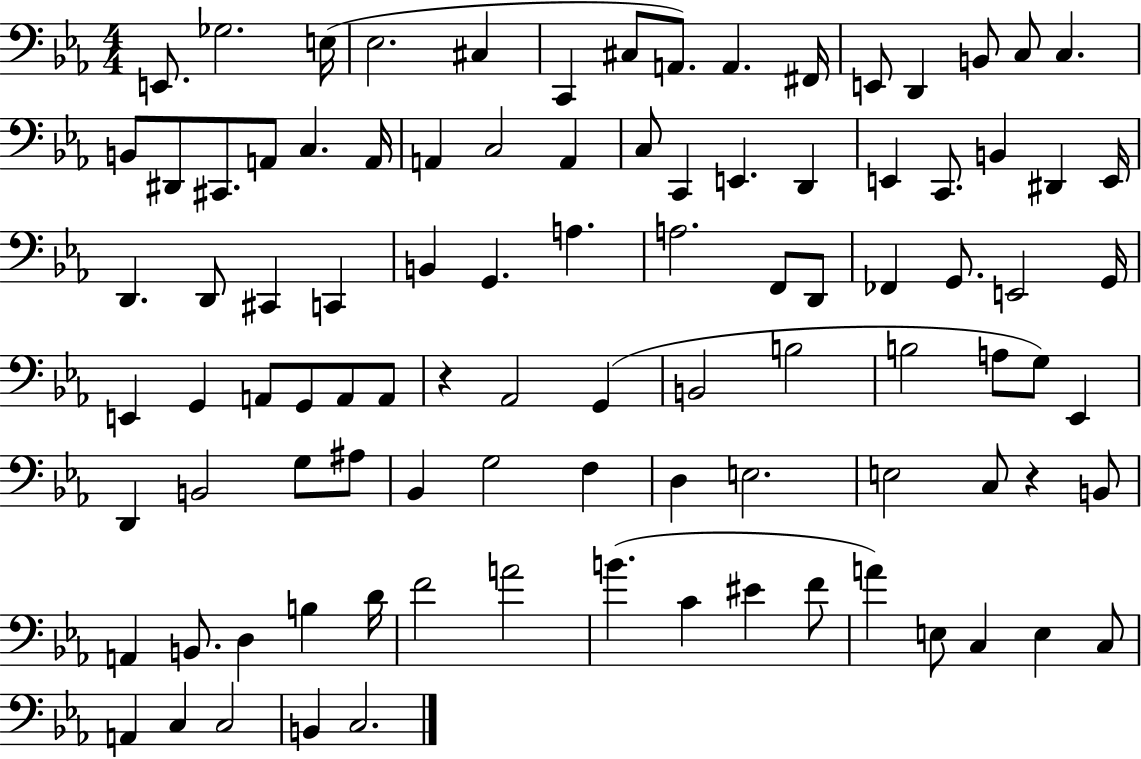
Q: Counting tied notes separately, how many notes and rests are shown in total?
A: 96